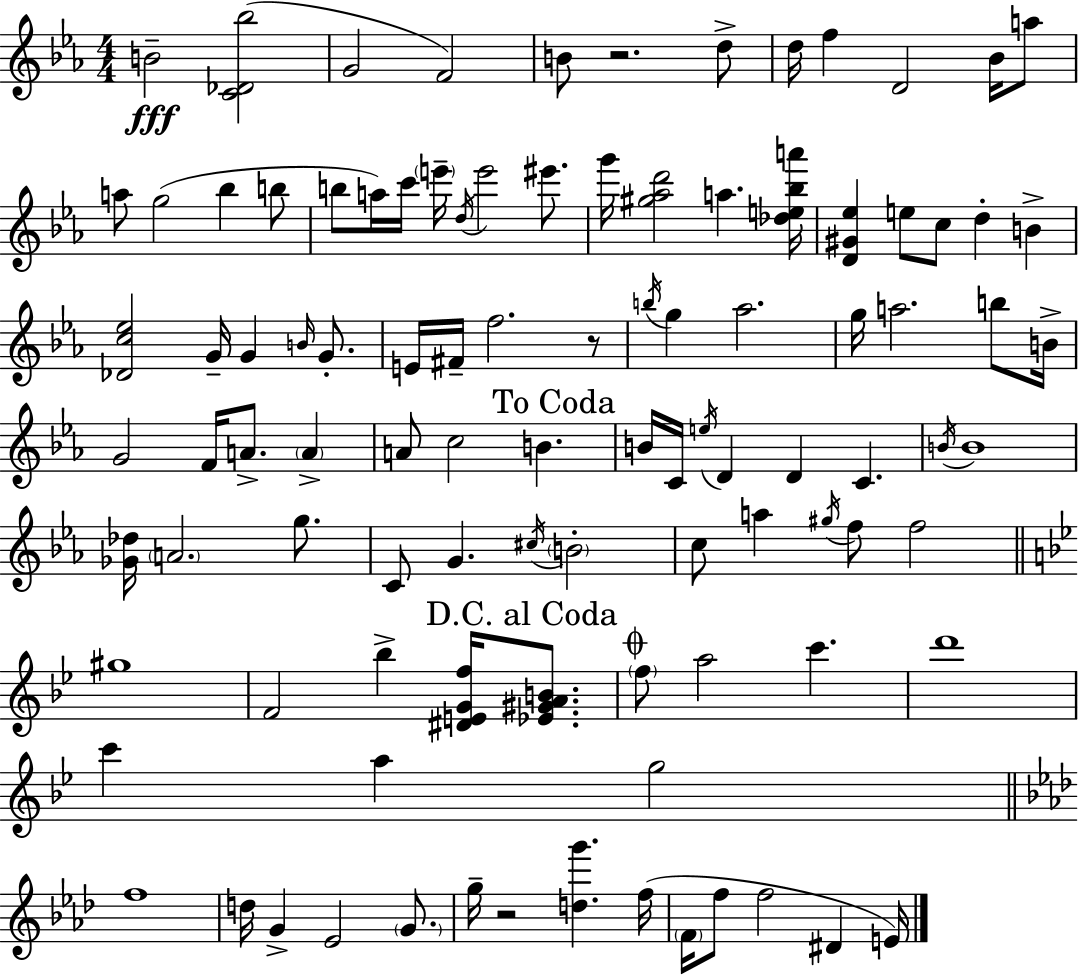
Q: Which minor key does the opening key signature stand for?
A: C minor